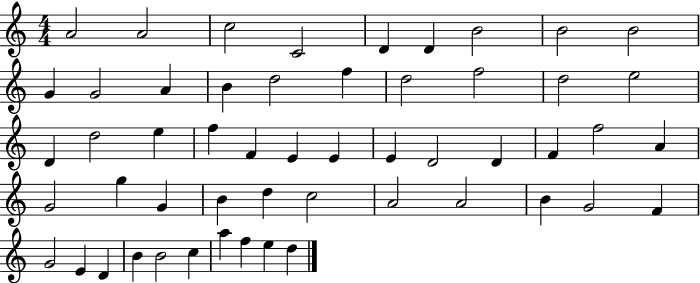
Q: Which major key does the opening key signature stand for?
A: C major